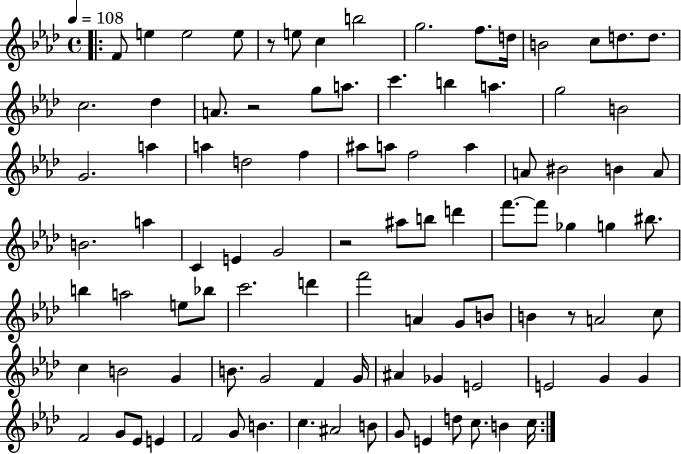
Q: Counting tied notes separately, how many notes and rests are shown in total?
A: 96